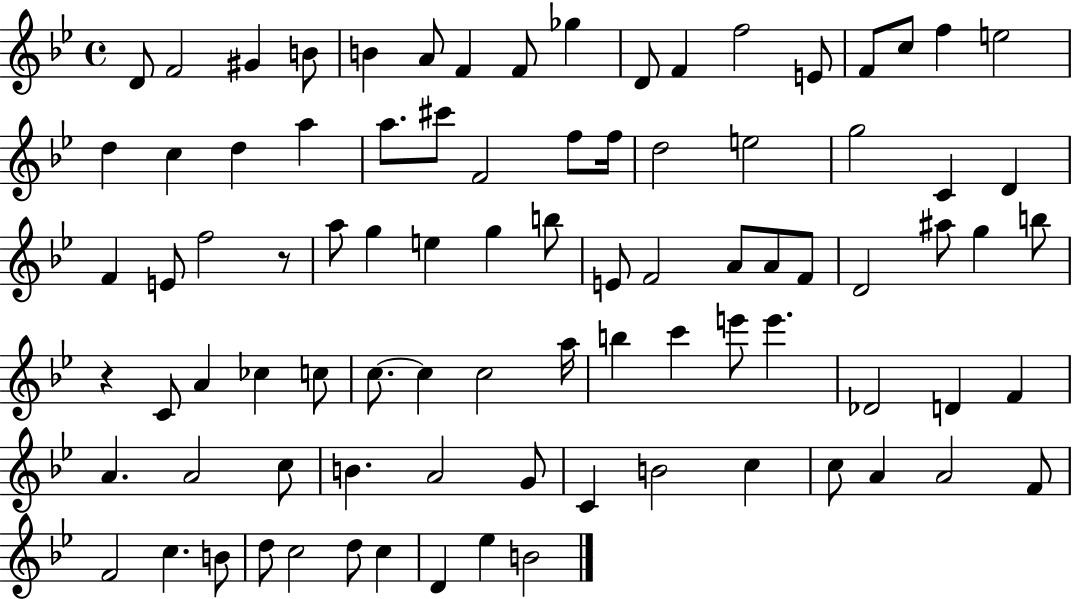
X:1
T:
M:C
L:1/8
K:Bb
D F4 ^G2 =B | =B2 A F2 F _g2 | D F2 f4 =E | F c f2 =e4 |
d2 c2 d2 a2 | a3/2 ^c' F4 f f/2 | d4 =e4 | g4 C2 D2 |
F2 =E f4 z | a g2 =e2 g2 =b | =E F4 A A F | D4 ^a g2 =b |
z2 C A2 _c2 =c | c3/2- c2 c4 a/2 | =b2 c'2 =e' =e'3 | _D4 =D2 F2 |
A3 A4 c | =B3 A4 G | C2 =B4 c2 | c A2 A4 F |
F4 c3 =B | d c4 d c2 | D2 e2 =B4 |]